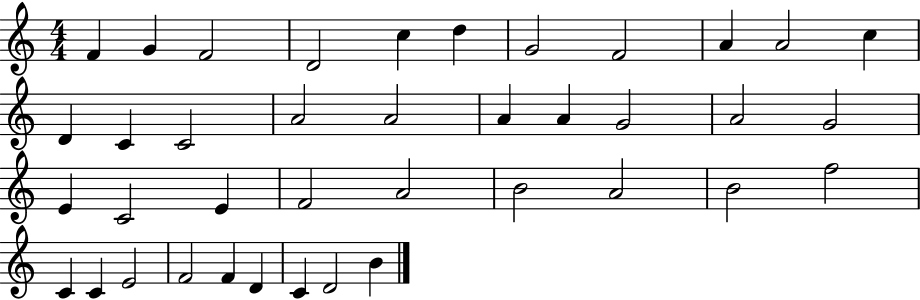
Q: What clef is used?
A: treble